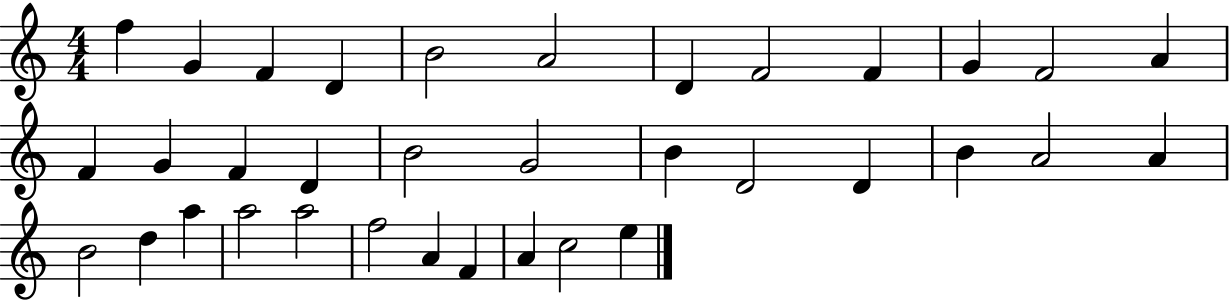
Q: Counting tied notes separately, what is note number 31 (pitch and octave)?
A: A4